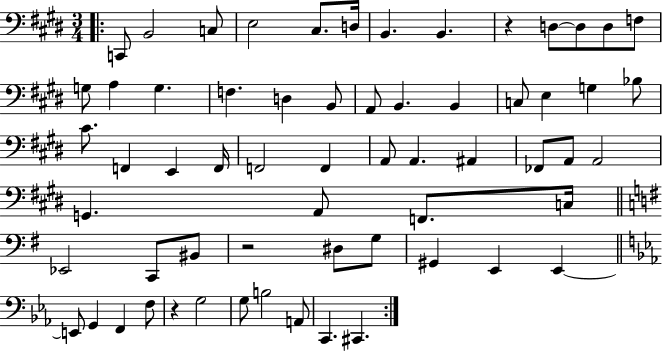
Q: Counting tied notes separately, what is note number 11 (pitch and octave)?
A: D3